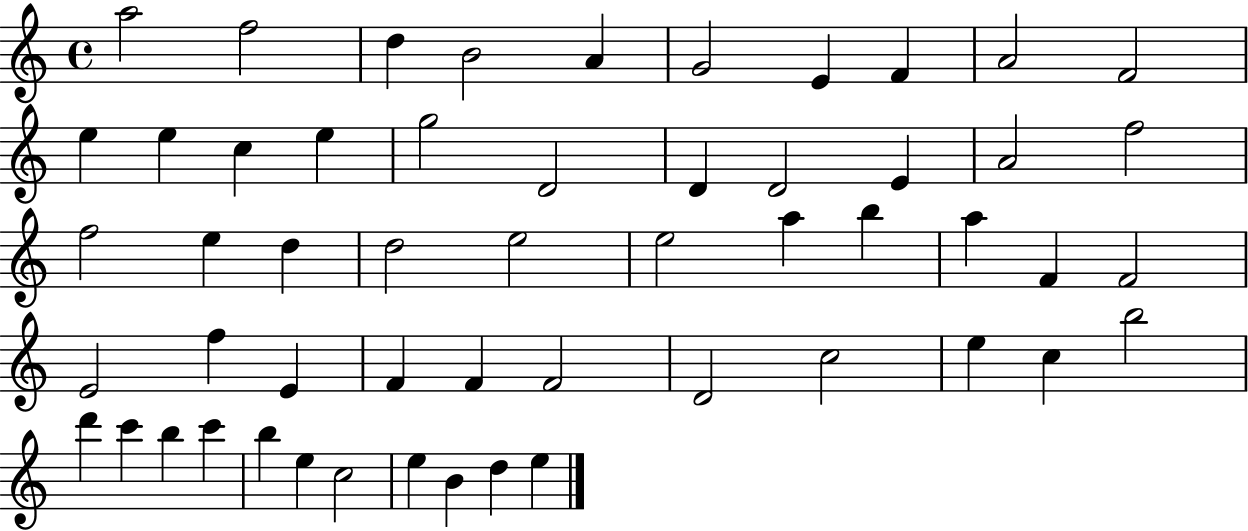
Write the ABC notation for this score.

X:1
T:
M:C
L:1/8
K:C
a4 f4 | d2 B4 A2 | G4 E2 F2 | A4 F4 |
e2 e2 c2 e2 | g4 D4 | D2 D4 E2 | A4 f4 |
f4 e2 d2 | d4 e4 | e4 a2 b2 | a2 F2 F4 |
E4 f2 E2 | F2 F2 F4 | D4 c4 | e2 c2 b4 |
d'2 c'2 b2 c'2 | b2 e2 c4 | e2 B2 d2 e2 |]